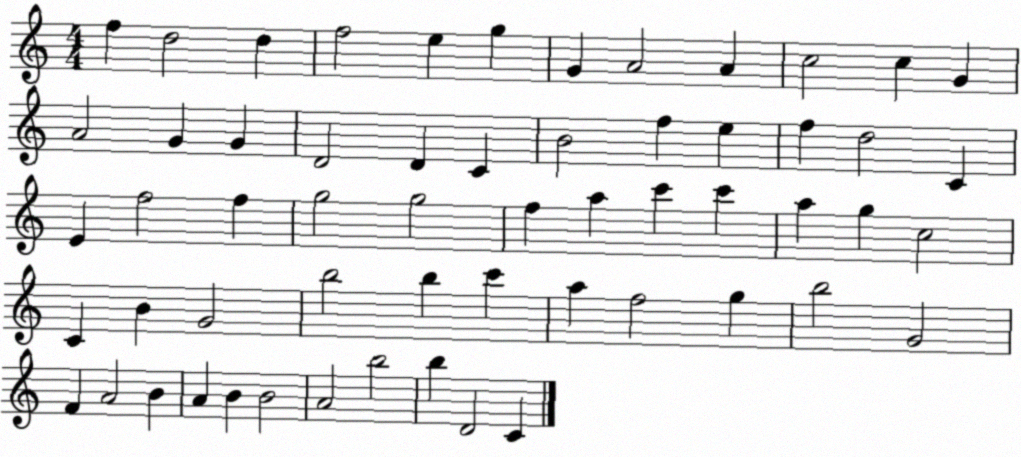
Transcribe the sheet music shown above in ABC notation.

X:1
T:
M:4/4
L:1/8
K:C
f2 d4 d2 | f4 e2 g2 | G2 A4 A2 | c4 c2 G2 |
A4 G2 G2 | D4 D2 C2 | B4 f2 e2 | f2 d4 C2 |
E2 f4 f2 | g4 g4 | f2 a2 c'2 c'2 | a2 g2 c4 |
C2 B2 G4 | b4 b2 c'2 | a2 f4 g2 | b4 G4 |
F2 A4 B2 | A2 B2 B4 | A4 b4 | b2 D4 C2 |]